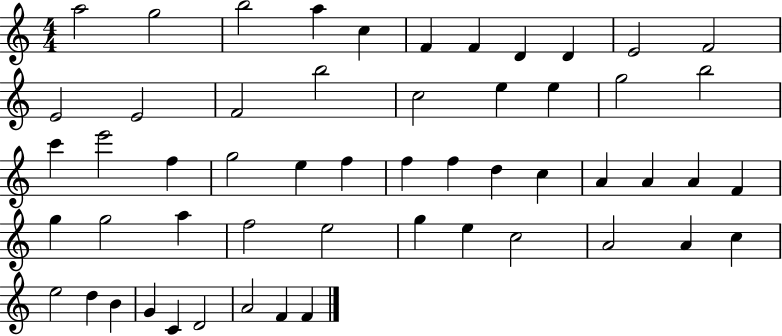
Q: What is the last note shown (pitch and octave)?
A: F4